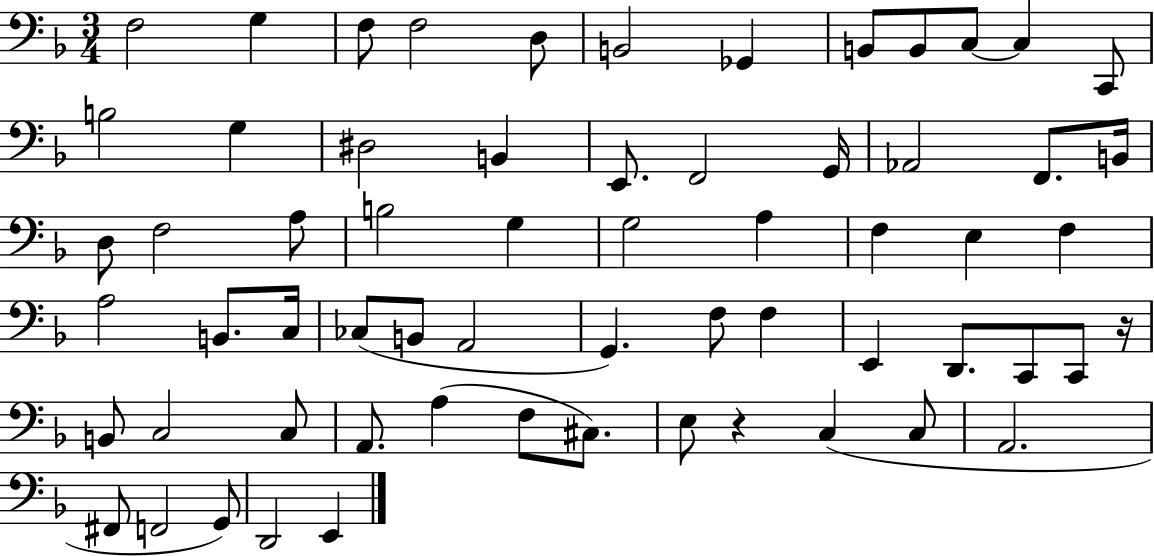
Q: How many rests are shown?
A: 2